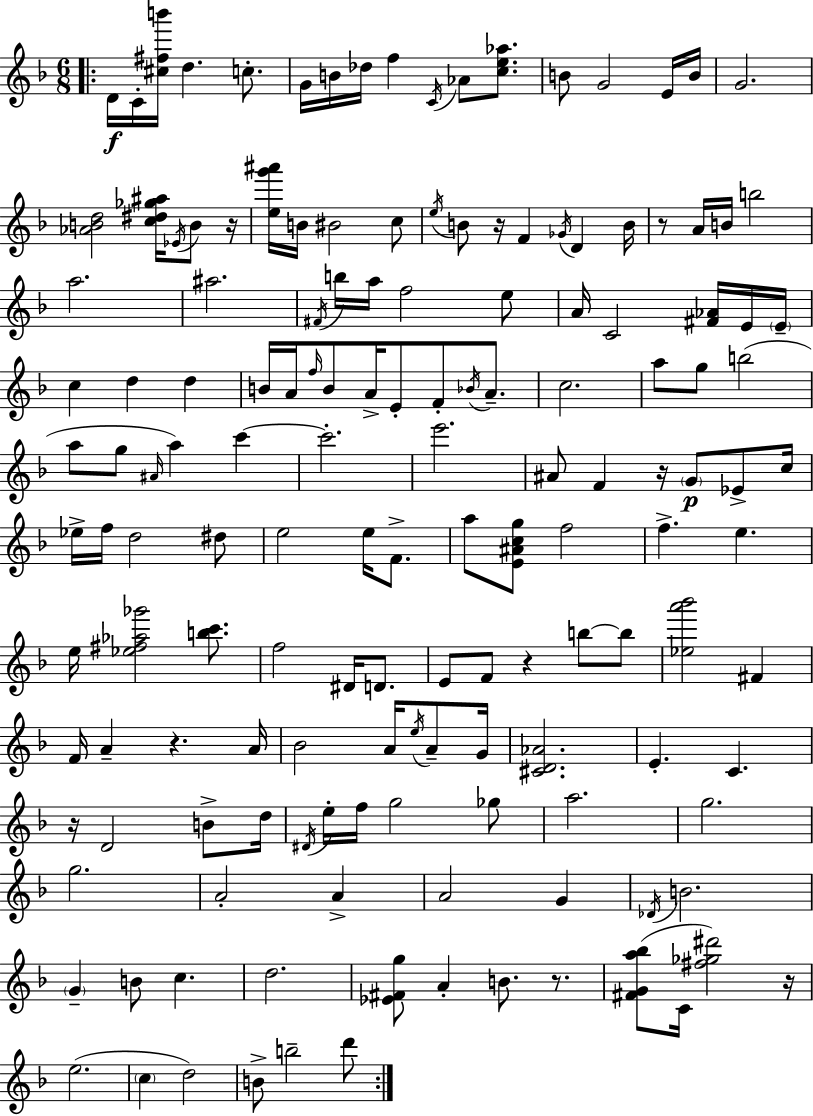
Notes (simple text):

D4/s C4/s [C#5,F#5,B6]/s D5/q. C5/e. G4/s B4/s Db5/s F5/q {C4/s} Ab4/e [C5,E5,Ab5]/e. B4/e G4/h E4/s B4/s G4/h. [Ab4,B4,D5]/h [C5,D#5,Gb5,A#5]/s {Eb4/s} B4/e R/s [E5,G6,A#6]/s B4/s B#4/h C5/e {E5/s} B4/e R/s F4/q {Gb4/s} D4/q B4/s R/e A4/s B4/s B5/h A5/h. A#5/h. {F#4/s} B5/s A5/s F5/h E5/e A4/s C4/h [F#4,Ab4]/s E4/s E4/s C5/q D5/q D5/q B4/s A4/s {F5/s} B4/e A4/s E4/e F4/e {Bb4/s} A4/e. C5/h. A5/e G5/e B5/h A5/e G5/e {A#4/s} A5/q C6/q C6/h. E6/h. A#4/e F4/q R/s G4/e Eb4/e C5/s Eb5/s F5/s D5/h D#5/e E5/h E5/s F4/e. A5/e [E4,A#4,C5,G5]/e F5/h F5/q. E5/q. E5/s [Eb5,F#5,Ab5,Gb6]/h [B5,C6]/e. F5/h D#4/s D4/e. E4/e F4/e R/q B5/e B5/e [Eb5,A6,Bb6]/h F#4/q F4/s A4/q R/q. A4/s Bb4/h A4/s {E5/s} A4/e G4/s [C#4,D4,Ab4]/h. E4/q. C4/q. R/s D4/h B4/e D5/s {D#4/s} E5/s F5/s G5/h Gb5/e A5/h. G5/h. G5/h. A4/h A4/q A4/h G4/q {Db4/s} B4/h. G4/q B4/e C5/q. D5/h. [Eb4,F#4,G5]/e A4/q B4/e. R/e. [F#4,G4,A5,Bb5]/e C4/s [F#5,Gb5,D#6]/h R/s E5/h. C5/q D5/h B4/e B5/h D6/e